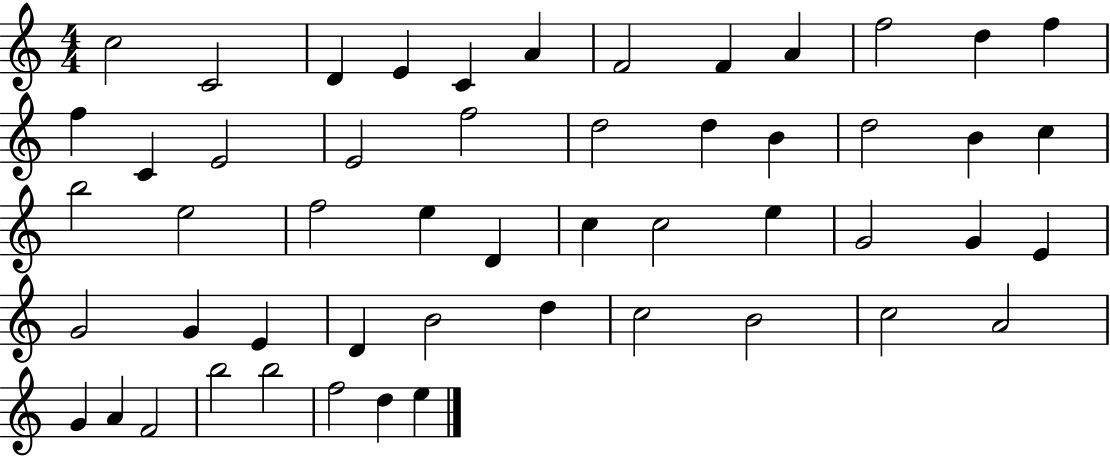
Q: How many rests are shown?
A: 0